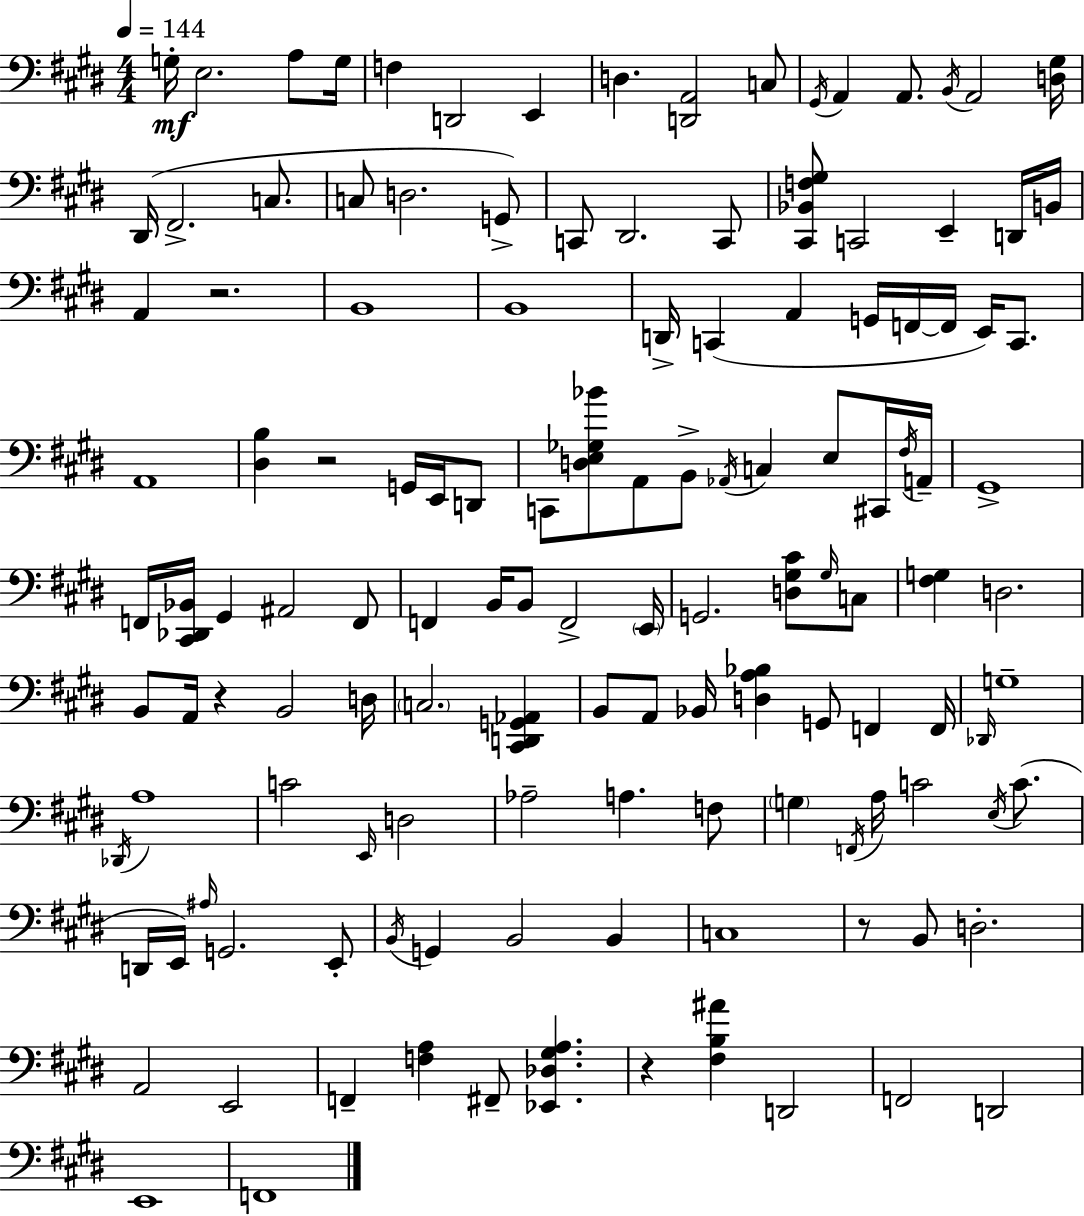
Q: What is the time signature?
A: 4/4